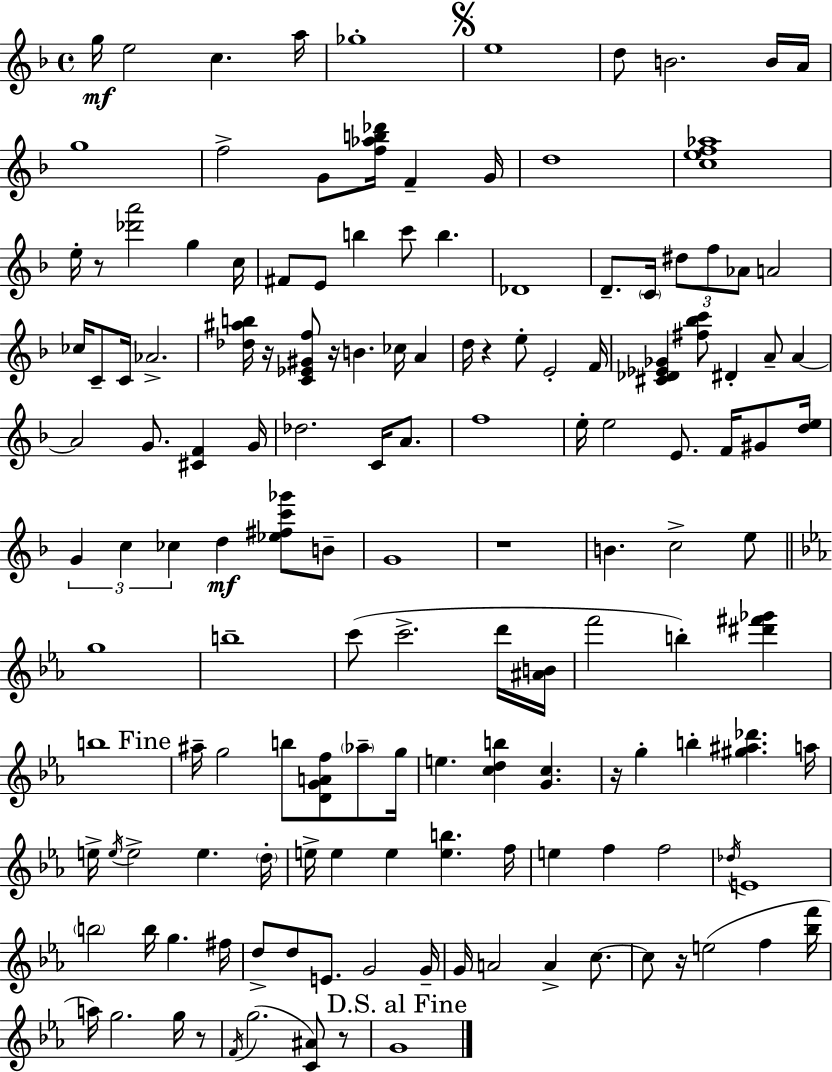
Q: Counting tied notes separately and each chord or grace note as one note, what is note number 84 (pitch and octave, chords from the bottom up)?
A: B5